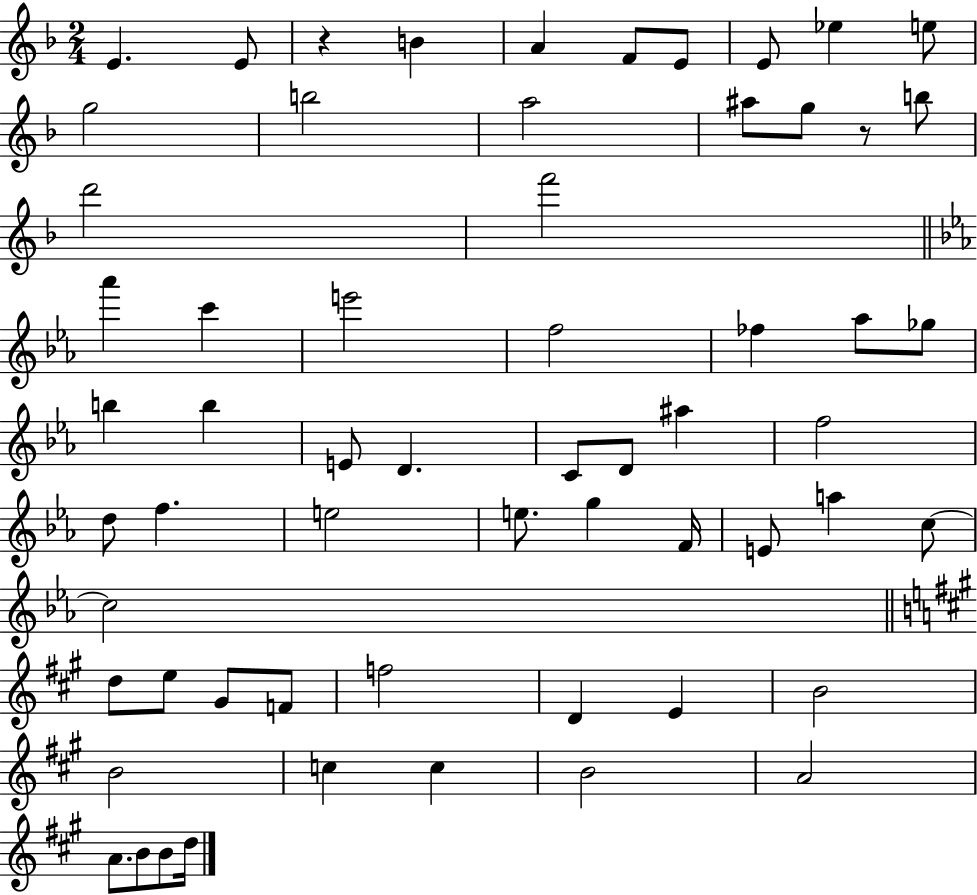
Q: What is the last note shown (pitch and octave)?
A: D5